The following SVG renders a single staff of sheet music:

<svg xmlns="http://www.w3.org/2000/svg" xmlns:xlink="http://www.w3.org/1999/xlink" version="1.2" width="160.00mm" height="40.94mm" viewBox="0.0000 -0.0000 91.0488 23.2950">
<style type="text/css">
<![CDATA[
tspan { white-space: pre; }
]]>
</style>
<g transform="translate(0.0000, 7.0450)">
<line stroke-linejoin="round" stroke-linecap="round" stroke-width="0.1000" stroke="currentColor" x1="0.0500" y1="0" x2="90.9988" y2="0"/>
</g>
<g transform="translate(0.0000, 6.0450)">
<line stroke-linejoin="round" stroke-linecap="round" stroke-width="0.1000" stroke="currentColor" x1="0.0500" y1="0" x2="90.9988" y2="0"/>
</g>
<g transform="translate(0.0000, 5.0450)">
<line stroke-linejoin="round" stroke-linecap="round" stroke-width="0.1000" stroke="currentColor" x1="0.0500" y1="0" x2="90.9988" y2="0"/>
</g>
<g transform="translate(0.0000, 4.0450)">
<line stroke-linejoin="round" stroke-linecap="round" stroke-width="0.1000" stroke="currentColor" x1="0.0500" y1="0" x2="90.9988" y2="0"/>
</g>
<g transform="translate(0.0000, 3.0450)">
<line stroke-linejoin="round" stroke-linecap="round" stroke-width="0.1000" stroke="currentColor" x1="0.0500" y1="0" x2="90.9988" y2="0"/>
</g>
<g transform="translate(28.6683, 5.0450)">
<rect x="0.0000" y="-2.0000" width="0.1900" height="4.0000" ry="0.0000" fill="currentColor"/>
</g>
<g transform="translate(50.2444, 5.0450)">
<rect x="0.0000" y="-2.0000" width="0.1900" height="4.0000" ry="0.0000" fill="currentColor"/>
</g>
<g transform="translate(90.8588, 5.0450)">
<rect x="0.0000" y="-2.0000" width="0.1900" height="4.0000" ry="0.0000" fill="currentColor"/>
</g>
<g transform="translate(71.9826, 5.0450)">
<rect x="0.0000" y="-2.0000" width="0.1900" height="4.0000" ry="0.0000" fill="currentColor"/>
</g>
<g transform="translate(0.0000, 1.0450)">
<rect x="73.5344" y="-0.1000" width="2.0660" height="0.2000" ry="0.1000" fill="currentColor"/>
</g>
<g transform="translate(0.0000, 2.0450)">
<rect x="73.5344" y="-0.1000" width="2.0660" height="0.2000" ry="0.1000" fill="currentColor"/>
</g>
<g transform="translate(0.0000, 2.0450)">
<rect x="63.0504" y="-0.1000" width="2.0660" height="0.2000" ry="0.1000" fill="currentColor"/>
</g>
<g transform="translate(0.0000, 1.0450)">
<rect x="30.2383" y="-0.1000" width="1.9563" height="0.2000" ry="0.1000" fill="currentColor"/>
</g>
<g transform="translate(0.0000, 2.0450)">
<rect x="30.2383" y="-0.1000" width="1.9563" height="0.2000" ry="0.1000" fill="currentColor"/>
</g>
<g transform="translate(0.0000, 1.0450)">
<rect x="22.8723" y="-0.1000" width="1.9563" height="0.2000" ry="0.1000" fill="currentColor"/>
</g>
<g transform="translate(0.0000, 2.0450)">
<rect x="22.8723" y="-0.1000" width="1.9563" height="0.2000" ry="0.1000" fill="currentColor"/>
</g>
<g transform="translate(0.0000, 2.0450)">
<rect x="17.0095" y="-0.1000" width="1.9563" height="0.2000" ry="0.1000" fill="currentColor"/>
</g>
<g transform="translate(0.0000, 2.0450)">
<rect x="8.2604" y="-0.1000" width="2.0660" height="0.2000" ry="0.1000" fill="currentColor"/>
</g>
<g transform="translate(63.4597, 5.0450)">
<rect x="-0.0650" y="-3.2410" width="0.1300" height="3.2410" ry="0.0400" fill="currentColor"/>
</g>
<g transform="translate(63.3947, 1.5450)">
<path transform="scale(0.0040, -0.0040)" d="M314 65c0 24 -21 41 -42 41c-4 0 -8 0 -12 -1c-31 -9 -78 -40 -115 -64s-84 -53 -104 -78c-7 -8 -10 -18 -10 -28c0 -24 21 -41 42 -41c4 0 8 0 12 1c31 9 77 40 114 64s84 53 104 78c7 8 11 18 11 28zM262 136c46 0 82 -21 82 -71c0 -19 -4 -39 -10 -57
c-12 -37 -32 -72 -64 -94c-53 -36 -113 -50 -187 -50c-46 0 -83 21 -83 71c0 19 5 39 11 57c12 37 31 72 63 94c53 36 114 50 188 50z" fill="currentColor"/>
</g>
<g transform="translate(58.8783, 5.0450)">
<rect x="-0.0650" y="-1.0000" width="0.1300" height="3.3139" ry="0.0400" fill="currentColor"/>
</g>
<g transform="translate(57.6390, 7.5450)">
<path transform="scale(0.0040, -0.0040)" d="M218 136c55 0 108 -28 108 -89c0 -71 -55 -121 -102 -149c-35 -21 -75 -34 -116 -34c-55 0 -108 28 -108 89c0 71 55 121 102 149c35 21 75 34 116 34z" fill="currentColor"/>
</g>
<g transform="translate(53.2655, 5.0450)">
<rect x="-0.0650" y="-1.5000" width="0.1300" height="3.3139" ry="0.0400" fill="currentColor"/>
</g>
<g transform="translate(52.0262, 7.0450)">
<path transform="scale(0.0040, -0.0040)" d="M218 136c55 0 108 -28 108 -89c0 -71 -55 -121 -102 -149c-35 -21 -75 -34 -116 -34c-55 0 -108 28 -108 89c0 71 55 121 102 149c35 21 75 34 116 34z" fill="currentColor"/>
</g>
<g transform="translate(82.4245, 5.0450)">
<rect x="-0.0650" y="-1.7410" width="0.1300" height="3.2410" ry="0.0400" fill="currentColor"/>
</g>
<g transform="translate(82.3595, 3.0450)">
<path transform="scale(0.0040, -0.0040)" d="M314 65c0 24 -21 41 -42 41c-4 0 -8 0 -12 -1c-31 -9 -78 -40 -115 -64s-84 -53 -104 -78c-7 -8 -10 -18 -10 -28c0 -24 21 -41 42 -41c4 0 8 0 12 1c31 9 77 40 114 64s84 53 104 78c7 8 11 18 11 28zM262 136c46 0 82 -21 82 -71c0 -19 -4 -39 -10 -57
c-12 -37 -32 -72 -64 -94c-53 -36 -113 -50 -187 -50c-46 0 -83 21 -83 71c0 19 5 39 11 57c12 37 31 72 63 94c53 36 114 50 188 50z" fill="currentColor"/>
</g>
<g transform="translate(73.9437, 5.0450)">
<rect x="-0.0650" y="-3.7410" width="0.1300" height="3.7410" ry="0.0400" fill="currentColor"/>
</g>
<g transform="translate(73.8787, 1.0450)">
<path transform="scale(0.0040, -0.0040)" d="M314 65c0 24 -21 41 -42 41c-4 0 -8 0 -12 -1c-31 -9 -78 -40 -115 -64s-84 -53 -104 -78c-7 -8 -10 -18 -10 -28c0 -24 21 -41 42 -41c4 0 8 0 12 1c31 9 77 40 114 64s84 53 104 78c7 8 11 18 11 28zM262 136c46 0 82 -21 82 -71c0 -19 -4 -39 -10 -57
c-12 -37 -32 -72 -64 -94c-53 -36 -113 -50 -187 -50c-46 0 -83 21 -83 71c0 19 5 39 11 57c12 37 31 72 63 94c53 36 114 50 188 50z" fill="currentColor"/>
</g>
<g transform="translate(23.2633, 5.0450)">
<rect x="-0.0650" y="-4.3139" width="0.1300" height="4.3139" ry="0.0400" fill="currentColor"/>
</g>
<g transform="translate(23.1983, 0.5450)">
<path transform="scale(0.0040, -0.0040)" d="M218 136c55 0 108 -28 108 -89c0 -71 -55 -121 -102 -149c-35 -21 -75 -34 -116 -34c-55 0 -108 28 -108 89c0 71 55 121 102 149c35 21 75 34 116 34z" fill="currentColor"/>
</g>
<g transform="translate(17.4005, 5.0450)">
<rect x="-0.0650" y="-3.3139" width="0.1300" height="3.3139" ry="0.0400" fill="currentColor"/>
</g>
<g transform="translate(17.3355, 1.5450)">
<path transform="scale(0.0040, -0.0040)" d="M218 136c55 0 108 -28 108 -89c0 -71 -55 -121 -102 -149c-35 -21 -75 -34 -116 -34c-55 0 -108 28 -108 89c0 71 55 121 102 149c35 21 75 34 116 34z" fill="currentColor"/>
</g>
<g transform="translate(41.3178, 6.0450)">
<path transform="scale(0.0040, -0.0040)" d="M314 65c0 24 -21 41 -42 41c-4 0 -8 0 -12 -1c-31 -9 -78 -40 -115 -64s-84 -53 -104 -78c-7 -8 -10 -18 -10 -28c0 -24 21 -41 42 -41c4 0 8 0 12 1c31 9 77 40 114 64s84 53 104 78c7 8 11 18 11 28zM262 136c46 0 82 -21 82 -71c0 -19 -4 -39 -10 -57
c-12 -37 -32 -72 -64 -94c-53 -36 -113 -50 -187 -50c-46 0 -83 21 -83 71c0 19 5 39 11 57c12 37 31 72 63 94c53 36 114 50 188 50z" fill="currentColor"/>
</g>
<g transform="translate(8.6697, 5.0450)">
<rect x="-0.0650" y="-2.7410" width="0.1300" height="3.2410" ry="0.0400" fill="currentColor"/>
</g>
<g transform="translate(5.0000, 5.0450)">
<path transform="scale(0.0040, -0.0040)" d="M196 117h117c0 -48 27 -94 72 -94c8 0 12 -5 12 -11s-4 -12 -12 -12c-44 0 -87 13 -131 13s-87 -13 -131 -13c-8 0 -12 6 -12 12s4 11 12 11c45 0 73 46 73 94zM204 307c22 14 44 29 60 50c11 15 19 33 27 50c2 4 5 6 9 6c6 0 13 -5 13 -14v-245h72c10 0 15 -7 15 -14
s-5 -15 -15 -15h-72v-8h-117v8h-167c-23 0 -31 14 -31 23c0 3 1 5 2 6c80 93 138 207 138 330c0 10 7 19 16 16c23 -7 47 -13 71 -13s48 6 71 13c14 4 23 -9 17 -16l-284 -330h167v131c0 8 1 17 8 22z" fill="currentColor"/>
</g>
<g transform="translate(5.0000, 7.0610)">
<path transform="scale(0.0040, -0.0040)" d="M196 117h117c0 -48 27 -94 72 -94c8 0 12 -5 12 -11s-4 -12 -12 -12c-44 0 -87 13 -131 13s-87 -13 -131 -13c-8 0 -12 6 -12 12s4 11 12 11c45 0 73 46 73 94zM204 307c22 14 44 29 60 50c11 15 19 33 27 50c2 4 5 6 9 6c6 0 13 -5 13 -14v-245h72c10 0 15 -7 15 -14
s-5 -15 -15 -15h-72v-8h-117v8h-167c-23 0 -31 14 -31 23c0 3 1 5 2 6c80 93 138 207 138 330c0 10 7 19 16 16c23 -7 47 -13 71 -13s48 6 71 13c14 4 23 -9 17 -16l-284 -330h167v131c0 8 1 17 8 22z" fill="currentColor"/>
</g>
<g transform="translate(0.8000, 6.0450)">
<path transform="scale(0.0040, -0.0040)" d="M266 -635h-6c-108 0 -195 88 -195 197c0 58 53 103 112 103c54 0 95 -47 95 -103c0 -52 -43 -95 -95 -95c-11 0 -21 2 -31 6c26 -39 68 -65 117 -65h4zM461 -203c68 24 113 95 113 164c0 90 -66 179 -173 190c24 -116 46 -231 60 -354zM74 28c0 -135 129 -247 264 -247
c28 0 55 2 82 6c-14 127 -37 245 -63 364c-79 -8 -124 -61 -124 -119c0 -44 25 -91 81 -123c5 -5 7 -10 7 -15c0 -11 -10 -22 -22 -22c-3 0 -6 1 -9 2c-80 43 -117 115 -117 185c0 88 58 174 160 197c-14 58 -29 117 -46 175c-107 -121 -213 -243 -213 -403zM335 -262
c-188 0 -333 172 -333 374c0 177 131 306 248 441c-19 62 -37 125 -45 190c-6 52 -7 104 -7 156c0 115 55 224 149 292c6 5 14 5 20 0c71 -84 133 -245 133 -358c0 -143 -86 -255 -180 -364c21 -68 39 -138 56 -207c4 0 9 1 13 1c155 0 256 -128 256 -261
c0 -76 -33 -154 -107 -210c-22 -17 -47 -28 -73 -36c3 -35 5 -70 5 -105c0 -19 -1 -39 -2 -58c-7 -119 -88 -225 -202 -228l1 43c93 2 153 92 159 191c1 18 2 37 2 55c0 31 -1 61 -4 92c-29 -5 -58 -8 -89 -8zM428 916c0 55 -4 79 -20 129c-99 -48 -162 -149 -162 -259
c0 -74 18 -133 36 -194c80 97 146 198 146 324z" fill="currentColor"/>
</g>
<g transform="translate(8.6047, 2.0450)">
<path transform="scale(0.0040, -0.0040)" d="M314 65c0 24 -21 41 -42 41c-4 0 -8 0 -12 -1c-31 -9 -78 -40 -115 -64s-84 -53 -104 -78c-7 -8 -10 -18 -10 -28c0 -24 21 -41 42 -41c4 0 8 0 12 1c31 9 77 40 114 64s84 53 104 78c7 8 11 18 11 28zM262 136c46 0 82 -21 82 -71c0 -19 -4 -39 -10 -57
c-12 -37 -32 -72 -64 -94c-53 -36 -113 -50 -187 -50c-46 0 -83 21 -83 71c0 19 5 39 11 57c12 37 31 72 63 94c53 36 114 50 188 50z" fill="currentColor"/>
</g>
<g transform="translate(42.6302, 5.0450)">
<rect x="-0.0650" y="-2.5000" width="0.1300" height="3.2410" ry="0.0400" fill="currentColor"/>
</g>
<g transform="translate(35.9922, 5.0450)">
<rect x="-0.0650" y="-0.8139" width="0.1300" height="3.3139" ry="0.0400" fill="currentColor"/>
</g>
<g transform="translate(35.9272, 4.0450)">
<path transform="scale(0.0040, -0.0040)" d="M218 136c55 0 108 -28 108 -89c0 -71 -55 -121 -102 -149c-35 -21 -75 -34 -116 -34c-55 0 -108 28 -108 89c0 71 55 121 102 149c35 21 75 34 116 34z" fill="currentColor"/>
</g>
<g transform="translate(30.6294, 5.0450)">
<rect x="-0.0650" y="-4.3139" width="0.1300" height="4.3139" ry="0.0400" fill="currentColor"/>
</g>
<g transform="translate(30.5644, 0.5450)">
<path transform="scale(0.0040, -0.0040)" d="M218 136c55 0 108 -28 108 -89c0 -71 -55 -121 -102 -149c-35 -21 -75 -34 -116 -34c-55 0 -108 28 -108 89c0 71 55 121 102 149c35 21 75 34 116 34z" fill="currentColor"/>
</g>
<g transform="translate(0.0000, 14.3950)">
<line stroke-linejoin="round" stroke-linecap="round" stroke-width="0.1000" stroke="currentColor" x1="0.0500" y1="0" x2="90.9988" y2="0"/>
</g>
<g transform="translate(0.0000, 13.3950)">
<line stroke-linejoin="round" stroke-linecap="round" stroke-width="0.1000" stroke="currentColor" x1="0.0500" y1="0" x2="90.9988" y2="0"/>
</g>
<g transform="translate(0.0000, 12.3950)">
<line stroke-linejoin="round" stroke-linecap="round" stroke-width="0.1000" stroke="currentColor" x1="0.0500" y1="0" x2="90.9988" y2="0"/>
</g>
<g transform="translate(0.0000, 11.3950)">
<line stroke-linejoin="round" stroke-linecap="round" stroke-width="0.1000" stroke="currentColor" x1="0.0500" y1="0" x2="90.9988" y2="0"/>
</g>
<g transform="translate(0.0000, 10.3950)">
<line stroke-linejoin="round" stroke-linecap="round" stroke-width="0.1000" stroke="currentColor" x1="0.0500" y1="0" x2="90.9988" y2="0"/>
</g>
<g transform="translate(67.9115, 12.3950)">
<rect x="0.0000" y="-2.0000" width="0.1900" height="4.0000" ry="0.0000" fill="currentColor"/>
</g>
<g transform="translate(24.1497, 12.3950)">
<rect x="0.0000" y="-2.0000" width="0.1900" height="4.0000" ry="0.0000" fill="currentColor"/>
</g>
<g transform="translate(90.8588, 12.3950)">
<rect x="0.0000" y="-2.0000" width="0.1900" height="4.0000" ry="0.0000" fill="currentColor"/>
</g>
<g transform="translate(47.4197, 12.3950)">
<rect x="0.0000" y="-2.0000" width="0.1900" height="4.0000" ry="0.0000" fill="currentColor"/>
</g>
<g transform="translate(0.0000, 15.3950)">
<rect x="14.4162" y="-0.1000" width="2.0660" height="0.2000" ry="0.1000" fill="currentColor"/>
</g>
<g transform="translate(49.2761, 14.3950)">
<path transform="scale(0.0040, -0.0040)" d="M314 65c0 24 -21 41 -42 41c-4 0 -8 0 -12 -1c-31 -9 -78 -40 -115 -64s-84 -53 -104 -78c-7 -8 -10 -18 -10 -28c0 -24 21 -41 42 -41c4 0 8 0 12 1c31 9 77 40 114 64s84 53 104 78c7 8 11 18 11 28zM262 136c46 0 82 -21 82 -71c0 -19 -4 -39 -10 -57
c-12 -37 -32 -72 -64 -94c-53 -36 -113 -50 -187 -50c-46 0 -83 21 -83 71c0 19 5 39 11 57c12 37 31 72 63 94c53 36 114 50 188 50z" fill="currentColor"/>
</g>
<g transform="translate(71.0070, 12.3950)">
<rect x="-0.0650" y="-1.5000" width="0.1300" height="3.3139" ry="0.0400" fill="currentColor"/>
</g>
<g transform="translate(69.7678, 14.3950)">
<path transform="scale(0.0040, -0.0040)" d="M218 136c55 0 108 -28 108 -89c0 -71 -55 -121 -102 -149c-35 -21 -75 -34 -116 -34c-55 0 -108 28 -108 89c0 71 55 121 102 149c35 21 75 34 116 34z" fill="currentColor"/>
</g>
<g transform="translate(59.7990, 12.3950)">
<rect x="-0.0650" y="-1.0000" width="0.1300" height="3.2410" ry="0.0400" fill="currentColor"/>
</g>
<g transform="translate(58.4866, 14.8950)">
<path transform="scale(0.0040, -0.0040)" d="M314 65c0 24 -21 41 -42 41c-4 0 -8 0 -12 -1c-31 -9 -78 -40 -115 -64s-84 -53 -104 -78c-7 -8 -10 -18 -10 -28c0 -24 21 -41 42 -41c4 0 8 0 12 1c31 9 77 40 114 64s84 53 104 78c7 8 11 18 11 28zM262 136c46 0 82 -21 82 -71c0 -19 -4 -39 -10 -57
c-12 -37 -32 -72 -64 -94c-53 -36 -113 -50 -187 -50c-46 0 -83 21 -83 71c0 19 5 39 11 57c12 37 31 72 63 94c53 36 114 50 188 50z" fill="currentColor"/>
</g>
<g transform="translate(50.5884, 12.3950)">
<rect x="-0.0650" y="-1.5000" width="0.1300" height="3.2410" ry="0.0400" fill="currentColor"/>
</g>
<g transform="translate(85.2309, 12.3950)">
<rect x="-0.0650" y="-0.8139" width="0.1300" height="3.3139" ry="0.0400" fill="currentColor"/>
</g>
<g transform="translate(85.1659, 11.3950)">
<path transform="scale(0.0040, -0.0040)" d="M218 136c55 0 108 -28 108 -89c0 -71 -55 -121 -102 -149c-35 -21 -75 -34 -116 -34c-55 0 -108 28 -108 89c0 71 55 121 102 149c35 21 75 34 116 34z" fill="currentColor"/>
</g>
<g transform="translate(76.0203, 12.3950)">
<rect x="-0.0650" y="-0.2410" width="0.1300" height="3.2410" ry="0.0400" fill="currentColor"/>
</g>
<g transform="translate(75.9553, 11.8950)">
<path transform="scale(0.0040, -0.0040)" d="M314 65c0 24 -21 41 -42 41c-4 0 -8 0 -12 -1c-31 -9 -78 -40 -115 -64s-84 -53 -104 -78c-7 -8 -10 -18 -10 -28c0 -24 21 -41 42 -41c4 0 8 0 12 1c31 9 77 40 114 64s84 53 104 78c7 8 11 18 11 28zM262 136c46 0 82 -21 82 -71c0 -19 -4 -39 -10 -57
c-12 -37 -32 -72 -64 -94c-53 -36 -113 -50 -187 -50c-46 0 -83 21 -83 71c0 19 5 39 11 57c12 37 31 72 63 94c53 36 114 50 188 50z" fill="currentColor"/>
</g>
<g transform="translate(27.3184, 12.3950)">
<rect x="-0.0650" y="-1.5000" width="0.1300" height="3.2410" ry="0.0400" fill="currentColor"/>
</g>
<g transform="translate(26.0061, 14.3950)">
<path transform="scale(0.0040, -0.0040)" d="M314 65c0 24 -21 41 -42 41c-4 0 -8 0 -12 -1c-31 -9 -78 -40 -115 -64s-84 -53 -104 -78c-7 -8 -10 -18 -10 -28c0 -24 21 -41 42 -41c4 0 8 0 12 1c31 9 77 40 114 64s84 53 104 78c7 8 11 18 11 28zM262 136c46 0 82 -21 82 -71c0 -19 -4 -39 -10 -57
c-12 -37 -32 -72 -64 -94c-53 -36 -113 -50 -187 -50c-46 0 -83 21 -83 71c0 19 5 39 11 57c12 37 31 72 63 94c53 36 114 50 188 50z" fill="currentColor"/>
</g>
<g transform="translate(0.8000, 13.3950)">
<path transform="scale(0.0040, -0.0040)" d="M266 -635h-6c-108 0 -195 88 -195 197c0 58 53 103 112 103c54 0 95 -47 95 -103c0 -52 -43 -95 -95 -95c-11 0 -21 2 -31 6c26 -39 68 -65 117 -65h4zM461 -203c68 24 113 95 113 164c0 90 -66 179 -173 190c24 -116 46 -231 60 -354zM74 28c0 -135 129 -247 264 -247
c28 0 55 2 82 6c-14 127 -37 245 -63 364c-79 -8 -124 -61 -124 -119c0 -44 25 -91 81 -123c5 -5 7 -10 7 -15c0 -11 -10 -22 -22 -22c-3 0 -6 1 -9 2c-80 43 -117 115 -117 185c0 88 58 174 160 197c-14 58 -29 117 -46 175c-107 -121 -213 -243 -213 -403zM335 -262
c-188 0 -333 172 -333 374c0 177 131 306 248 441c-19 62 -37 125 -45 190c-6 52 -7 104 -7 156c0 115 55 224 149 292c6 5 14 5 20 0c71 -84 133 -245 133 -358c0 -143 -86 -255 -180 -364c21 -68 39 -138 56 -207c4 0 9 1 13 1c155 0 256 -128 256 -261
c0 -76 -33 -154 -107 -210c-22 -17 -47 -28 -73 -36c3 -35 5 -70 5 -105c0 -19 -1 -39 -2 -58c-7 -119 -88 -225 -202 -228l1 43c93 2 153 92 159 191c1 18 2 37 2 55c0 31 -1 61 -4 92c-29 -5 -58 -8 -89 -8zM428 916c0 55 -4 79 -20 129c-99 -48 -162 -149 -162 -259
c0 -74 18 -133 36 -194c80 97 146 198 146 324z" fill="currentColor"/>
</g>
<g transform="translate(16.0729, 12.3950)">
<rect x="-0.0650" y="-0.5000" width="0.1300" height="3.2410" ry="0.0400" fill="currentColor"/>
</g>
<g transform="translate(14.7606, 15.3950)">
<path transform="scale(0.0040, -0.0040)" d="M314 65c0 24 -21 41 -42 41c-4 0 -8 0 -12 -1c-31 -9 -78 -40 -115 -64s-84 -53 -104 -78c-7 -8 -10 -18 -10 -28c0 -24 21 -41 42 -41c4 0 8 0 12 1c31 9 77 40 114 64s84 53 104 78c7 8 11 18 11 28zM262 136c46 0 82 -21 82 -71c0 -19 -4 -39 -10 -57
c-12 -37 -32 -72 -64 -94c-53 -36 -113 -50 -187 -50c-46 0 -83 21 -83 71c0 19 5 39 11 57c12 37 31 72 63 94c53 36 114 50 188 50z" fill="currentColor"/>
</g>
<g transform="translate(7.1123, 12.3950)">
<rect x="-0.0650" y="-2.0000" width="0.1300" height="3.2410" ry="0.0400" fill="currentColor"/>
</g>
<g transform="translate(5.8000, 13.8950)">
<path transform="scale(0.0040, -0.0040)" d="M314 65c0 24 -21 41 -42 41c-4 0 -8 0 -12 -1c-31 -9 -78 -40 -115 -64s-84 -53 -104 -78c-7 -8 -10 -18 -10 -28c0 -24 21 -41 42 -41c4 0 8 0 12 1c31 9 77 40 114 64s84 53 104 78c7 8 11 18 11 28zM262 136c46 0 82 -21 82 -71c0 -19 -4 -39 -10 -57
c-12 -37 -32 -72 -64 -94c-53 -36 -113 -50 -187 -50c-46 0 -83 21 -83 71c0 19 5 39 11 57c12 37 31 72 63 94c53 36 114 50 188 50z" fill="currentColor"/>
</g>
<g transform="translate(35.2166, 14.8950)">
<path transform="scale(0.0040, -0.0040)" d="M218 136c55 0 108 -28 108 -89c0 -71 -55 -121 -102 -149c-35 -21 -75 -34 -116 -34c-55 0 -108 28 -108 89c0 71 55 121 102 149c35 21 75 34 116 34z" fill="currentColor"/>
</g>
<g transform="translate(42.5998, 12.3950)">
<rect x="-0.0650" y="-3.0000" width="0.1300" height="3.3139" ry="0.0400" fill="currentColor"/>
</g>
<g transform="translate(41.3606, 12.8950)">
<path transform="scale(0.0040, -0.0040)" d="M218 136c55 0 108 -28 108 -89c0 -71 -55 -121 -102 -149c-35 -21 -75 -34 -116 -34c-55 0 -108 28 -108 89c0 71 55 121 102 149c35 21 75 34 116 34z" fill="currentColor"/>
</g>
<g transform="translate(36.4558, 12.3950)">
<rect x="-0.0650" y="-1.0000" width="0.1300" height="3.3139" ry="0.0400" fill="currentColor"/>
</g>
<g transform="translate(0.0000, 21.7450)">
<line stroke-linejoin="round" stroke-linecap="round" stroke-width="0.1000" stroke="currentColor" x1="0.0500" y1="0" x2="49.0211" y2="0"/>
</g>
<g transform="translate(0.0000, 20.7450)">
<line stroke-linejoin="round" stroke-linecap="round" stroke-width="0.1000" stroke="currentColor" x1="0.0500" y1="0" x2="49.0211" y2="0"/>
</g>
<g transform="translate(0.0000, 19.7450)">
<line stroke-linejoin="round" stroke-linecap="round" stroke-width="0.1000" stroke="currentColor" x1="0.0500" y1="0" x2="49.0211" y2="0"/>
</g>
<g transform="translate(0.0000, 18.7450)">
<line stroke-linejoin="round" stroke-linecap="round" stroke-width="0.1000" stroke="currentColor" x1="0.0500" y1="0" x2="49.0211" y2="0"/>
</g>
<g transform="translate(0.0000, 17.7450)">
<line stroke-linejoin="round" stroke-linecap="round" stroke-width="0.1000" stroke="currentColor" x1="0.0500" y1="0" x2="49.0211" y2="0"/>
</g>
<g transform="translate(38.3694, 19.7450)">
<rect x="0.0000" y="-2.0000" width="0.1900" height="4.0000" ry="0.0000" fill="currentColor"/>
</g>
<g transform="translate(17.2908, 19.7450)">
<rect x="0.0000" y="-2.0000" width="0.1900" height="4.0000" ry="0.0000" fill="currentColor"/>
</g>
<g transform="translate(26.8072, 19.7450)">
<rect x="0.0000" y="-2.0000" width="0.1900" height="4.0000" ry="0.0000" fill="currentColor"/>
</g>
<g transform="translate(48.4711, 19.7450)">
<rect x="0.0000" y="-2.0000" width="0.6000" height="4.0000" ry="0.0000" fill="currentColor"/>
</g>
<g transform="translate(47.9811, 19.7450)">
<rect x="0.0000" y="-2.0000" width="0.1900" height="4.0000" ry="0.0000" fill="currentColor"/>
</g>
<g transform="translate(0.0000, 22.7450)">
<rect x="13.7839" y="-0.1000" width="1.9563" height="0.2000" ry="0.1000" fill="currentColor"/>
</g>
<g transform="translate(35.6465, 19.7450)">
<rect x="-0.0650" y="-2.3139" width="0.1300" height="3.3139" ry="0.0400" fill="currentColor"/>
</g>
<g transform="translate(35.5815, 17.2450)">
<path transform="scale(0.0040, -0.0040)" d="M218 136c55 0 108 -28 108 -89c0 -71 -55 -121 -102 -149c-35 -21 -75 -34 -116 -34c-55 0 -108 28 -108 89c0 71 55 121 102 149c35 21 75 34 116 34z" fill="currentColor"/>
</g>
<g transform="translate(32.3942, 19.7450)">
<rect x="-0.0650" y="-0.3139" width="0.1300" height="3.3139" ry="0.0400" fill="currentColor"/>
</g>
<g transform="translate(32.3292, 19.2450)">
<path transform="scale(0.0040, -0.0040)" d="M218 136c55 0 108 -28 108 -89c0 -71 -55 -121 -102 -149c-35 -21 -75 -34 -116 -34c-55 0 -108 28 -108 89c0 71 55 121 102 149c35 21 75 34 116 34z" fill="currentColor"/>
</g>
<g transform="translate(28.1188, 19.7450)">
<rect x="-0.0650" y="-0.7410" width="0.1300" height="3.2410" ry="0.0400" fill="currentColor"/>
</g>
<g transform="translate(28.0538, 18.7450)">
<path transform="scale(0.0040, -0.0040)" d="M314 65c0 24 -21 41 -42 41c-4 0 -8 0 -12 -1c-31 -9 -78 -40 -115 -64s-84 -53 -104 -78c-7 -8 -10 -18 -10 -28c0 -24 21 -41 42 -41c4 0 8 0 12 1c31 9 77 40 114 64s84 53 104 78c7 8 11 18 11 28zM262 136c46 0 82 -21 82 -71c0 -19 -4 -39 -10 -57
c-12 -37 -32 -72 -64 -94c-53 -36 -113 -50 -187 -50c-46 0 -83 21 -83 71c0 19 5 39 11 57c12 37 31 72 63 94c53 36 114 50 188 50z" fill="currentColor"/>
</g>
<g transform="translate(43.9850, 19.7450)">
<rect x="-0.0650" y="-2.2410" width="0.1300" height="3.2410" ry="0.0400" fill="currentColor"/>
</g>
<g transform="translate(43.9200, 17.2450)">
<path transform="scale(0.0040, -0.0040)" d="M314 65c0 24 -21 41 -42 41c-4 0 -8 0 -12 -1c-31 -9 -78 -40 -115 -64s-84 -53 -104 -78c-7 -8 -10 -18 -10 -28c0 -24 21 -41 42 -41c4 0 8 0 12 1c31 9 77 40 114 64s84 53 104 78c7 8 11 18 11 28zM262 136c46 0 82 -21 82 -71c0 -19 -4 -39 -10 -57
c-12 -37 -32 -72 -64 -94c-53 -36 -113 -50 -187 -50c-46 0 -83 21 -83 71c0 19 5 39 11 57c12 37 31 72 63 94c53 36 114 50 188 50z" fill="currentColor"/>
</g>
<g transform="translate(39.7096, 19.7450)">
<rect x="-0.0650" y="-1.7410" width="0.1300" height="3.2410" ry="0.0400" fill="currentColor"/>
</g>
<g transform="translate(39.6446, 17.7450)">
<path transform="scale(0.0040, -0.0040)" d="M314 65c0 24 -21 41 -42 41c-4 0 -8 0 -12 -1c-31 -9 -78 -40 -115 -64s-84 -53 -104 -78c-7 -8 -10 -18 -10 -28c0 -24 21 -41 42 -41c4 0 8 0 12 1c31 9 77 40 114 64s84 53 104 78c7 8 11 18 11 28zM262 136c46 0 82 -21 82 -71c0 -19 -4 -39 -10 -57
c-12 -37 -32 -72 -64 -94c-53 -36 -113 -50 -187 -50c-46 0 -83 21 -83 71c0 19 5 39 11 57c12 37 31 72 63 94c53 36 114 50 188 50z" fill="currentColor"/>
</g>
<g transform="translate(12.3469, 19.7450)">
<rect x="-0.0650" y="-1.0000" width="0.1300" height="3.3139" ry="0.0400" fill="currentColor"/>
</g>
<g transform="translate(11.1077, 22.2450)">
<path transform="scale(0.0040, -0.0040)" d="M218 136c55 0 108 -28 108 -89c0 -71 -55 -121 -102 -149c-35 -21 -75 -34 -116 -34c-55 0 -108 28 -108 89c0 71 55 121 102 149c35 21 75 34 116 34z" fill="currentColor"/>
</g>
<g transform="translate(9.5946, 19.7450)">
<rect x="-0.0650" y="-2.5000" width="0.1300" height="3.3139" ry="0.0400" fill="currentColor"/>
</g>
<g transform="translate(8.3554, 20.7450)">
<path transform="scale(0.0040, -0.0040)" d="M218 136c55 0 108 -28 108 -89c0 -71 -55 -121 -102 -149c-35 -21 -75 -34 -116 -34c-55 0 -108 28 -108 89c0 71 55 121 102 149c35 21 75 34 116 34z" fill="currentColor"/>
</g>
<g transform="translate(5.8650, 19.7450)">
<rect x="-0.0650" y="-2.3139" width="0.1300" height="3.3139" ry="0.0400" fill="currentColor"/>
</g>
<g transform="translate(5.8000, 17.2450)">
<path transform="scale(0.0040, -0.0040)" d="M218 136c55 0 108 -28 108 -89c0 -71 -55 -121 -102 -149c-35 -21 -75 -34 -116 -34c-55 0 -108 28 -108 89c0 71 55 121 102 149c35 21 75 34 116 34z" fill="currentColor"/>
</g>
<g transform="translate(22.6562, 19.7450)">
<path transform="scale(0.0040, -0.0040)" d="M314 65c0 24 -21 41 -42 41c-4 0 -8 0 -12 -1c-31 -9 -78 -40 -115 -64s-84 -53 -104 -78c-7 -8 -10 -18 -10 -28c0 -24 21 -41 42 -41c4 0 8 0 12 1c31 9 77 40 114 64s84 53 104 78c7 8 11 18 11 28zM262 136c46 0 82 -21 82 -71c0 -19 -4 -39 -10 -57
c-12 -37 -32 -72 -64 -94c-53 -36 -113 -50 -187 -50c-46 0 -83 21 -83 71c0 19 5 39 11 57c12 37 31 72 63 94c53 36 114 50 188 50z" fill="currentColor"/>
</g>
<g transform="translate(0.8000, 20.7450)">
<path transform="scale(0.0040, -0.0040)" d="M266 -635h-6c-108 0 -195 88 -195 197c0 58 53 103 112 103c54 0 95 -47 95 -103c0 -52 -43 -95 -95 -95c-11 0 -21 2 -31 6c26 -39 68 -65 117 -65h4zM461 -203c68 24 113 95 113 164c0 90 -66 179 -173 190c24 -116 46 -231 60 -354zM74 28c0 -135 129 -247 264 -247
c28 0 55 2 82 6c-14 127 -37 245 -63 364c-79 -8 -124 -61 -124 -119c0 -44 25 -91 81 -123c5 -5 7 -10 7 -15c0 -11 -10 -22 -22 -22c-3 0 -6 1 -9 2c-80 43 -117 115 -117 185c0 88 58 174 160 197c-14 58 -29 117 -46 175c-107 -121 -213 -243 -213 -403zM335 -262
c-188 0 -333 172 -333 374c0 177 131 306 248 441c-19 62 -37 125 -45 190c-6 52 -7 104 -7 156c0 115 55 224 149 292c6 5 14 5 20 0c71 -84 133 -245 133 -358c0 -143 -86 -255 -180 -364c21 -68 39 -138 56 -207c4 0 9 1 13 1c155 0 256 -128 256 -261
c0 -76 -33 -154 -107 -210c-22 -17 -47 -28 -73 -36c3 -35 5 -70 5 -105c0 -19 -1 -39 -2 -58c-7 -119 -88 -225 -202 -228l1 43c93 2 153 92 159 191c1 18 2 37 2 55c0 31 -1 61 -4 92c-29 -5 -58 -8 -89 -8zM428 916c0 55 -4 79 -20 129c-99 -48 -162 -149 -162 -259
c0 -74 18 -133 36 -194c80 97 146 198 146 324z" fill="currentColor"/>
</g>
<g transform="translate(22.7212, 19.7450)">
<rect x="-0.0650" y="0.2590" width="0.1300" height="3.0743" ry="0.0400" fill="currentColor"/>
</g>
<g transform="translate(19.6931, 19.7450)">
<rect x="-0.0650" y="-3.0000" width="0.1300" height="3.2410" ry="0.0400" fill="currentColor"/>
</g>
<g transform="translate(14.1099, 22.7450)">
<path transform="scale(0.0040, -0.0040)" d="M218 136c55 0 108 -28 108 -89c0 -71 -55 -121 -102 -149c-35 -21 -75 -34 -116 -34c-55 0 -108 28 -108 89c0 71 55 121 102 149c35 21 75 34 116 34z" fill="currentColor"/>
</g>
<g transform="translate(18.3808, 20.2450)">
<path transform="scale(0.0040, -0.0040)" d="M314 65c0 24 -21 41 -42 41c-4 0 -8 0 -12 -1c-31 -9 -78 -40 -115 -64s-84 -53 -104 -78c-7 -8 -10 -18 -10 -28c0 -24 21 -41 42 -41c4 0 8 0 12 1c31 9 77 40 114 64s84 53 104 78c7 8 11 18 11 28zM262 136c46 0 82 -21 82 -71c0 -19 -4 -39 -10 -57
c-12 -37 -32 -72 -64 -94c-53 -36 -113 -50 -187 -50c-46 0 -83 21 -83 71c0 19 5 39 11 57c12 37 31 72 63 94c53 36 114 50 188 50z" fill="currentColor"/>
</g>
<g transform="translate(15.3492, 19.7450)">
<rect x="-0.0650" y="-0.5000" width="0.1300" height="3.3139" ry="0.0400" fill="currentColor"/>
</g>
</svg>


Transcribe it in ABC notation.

X:1
T:
M:4/4
L:1/8
K:C
a4 b2 d'2 | d'2 d2 G4 | E2 D2 b4 | c'4 f4 |
F4 C4 | E4 D2 A2 | E4 D4 | E2 c4 d2 |
g2 G2 D2 C2 | A4 B4 | d4 c2 g2 | f4 g4 |]